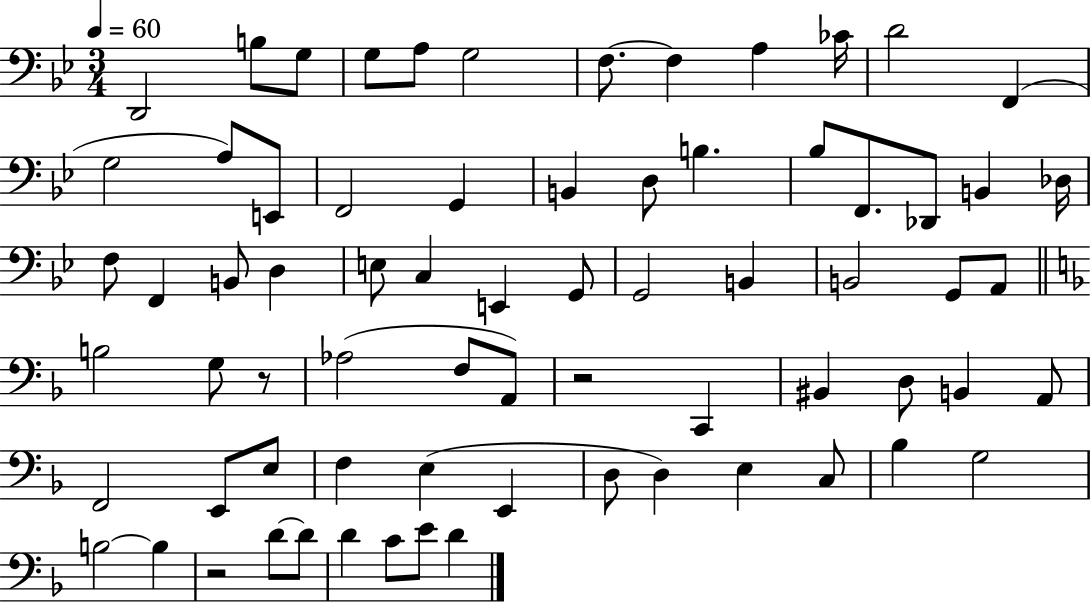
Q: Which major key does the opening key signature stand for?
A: Bb major